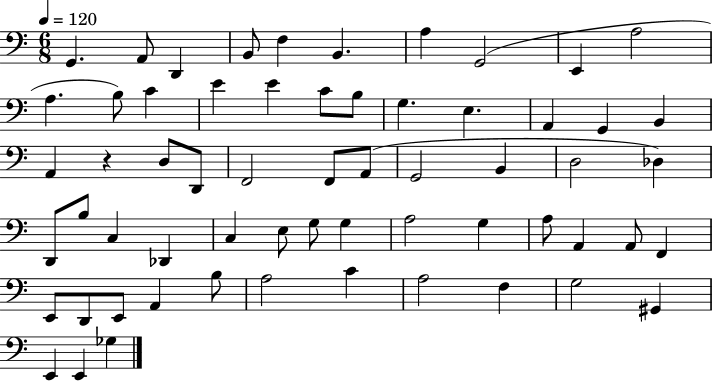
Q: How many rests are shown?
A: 1